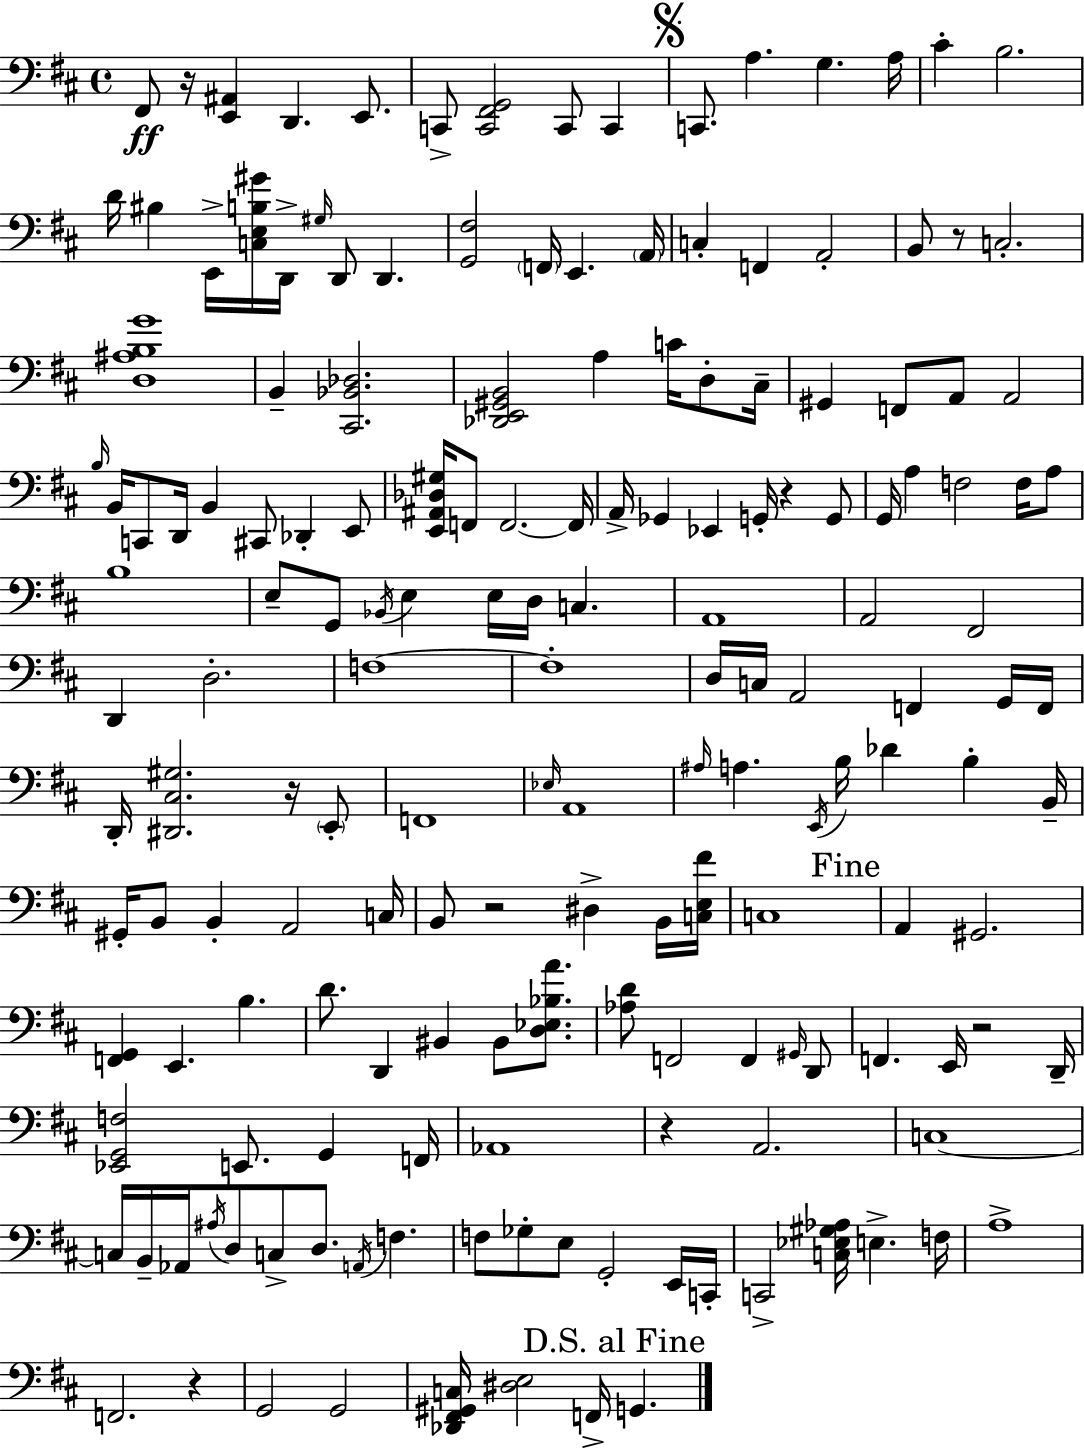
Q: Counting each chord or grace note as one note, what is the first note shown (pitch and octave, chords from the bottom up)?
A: F#2